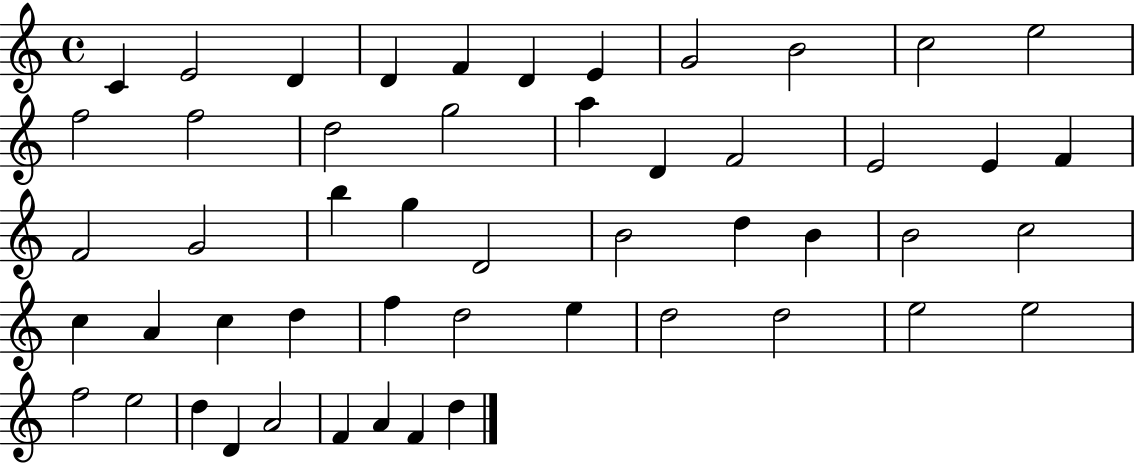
C4/q E4/h D4/q D4/q F4/q D4/q E4/q G4/h B4/h C5/h E5/h F5/h F5/h D5/h G5/h A5/q D4/q F4/h E4/h E4/q F4/q F4/h G4/h B5/q G5/q D4/h B4/h D5/q B4/q B4/h C5/h C5/q A4/q C5/q D5/q F5/q D5/h E5/q D5/h D5/h E5/h E5/h F5/h E5/h D5/q D4/q A4/h F4/q A4/q F4/q D5/q